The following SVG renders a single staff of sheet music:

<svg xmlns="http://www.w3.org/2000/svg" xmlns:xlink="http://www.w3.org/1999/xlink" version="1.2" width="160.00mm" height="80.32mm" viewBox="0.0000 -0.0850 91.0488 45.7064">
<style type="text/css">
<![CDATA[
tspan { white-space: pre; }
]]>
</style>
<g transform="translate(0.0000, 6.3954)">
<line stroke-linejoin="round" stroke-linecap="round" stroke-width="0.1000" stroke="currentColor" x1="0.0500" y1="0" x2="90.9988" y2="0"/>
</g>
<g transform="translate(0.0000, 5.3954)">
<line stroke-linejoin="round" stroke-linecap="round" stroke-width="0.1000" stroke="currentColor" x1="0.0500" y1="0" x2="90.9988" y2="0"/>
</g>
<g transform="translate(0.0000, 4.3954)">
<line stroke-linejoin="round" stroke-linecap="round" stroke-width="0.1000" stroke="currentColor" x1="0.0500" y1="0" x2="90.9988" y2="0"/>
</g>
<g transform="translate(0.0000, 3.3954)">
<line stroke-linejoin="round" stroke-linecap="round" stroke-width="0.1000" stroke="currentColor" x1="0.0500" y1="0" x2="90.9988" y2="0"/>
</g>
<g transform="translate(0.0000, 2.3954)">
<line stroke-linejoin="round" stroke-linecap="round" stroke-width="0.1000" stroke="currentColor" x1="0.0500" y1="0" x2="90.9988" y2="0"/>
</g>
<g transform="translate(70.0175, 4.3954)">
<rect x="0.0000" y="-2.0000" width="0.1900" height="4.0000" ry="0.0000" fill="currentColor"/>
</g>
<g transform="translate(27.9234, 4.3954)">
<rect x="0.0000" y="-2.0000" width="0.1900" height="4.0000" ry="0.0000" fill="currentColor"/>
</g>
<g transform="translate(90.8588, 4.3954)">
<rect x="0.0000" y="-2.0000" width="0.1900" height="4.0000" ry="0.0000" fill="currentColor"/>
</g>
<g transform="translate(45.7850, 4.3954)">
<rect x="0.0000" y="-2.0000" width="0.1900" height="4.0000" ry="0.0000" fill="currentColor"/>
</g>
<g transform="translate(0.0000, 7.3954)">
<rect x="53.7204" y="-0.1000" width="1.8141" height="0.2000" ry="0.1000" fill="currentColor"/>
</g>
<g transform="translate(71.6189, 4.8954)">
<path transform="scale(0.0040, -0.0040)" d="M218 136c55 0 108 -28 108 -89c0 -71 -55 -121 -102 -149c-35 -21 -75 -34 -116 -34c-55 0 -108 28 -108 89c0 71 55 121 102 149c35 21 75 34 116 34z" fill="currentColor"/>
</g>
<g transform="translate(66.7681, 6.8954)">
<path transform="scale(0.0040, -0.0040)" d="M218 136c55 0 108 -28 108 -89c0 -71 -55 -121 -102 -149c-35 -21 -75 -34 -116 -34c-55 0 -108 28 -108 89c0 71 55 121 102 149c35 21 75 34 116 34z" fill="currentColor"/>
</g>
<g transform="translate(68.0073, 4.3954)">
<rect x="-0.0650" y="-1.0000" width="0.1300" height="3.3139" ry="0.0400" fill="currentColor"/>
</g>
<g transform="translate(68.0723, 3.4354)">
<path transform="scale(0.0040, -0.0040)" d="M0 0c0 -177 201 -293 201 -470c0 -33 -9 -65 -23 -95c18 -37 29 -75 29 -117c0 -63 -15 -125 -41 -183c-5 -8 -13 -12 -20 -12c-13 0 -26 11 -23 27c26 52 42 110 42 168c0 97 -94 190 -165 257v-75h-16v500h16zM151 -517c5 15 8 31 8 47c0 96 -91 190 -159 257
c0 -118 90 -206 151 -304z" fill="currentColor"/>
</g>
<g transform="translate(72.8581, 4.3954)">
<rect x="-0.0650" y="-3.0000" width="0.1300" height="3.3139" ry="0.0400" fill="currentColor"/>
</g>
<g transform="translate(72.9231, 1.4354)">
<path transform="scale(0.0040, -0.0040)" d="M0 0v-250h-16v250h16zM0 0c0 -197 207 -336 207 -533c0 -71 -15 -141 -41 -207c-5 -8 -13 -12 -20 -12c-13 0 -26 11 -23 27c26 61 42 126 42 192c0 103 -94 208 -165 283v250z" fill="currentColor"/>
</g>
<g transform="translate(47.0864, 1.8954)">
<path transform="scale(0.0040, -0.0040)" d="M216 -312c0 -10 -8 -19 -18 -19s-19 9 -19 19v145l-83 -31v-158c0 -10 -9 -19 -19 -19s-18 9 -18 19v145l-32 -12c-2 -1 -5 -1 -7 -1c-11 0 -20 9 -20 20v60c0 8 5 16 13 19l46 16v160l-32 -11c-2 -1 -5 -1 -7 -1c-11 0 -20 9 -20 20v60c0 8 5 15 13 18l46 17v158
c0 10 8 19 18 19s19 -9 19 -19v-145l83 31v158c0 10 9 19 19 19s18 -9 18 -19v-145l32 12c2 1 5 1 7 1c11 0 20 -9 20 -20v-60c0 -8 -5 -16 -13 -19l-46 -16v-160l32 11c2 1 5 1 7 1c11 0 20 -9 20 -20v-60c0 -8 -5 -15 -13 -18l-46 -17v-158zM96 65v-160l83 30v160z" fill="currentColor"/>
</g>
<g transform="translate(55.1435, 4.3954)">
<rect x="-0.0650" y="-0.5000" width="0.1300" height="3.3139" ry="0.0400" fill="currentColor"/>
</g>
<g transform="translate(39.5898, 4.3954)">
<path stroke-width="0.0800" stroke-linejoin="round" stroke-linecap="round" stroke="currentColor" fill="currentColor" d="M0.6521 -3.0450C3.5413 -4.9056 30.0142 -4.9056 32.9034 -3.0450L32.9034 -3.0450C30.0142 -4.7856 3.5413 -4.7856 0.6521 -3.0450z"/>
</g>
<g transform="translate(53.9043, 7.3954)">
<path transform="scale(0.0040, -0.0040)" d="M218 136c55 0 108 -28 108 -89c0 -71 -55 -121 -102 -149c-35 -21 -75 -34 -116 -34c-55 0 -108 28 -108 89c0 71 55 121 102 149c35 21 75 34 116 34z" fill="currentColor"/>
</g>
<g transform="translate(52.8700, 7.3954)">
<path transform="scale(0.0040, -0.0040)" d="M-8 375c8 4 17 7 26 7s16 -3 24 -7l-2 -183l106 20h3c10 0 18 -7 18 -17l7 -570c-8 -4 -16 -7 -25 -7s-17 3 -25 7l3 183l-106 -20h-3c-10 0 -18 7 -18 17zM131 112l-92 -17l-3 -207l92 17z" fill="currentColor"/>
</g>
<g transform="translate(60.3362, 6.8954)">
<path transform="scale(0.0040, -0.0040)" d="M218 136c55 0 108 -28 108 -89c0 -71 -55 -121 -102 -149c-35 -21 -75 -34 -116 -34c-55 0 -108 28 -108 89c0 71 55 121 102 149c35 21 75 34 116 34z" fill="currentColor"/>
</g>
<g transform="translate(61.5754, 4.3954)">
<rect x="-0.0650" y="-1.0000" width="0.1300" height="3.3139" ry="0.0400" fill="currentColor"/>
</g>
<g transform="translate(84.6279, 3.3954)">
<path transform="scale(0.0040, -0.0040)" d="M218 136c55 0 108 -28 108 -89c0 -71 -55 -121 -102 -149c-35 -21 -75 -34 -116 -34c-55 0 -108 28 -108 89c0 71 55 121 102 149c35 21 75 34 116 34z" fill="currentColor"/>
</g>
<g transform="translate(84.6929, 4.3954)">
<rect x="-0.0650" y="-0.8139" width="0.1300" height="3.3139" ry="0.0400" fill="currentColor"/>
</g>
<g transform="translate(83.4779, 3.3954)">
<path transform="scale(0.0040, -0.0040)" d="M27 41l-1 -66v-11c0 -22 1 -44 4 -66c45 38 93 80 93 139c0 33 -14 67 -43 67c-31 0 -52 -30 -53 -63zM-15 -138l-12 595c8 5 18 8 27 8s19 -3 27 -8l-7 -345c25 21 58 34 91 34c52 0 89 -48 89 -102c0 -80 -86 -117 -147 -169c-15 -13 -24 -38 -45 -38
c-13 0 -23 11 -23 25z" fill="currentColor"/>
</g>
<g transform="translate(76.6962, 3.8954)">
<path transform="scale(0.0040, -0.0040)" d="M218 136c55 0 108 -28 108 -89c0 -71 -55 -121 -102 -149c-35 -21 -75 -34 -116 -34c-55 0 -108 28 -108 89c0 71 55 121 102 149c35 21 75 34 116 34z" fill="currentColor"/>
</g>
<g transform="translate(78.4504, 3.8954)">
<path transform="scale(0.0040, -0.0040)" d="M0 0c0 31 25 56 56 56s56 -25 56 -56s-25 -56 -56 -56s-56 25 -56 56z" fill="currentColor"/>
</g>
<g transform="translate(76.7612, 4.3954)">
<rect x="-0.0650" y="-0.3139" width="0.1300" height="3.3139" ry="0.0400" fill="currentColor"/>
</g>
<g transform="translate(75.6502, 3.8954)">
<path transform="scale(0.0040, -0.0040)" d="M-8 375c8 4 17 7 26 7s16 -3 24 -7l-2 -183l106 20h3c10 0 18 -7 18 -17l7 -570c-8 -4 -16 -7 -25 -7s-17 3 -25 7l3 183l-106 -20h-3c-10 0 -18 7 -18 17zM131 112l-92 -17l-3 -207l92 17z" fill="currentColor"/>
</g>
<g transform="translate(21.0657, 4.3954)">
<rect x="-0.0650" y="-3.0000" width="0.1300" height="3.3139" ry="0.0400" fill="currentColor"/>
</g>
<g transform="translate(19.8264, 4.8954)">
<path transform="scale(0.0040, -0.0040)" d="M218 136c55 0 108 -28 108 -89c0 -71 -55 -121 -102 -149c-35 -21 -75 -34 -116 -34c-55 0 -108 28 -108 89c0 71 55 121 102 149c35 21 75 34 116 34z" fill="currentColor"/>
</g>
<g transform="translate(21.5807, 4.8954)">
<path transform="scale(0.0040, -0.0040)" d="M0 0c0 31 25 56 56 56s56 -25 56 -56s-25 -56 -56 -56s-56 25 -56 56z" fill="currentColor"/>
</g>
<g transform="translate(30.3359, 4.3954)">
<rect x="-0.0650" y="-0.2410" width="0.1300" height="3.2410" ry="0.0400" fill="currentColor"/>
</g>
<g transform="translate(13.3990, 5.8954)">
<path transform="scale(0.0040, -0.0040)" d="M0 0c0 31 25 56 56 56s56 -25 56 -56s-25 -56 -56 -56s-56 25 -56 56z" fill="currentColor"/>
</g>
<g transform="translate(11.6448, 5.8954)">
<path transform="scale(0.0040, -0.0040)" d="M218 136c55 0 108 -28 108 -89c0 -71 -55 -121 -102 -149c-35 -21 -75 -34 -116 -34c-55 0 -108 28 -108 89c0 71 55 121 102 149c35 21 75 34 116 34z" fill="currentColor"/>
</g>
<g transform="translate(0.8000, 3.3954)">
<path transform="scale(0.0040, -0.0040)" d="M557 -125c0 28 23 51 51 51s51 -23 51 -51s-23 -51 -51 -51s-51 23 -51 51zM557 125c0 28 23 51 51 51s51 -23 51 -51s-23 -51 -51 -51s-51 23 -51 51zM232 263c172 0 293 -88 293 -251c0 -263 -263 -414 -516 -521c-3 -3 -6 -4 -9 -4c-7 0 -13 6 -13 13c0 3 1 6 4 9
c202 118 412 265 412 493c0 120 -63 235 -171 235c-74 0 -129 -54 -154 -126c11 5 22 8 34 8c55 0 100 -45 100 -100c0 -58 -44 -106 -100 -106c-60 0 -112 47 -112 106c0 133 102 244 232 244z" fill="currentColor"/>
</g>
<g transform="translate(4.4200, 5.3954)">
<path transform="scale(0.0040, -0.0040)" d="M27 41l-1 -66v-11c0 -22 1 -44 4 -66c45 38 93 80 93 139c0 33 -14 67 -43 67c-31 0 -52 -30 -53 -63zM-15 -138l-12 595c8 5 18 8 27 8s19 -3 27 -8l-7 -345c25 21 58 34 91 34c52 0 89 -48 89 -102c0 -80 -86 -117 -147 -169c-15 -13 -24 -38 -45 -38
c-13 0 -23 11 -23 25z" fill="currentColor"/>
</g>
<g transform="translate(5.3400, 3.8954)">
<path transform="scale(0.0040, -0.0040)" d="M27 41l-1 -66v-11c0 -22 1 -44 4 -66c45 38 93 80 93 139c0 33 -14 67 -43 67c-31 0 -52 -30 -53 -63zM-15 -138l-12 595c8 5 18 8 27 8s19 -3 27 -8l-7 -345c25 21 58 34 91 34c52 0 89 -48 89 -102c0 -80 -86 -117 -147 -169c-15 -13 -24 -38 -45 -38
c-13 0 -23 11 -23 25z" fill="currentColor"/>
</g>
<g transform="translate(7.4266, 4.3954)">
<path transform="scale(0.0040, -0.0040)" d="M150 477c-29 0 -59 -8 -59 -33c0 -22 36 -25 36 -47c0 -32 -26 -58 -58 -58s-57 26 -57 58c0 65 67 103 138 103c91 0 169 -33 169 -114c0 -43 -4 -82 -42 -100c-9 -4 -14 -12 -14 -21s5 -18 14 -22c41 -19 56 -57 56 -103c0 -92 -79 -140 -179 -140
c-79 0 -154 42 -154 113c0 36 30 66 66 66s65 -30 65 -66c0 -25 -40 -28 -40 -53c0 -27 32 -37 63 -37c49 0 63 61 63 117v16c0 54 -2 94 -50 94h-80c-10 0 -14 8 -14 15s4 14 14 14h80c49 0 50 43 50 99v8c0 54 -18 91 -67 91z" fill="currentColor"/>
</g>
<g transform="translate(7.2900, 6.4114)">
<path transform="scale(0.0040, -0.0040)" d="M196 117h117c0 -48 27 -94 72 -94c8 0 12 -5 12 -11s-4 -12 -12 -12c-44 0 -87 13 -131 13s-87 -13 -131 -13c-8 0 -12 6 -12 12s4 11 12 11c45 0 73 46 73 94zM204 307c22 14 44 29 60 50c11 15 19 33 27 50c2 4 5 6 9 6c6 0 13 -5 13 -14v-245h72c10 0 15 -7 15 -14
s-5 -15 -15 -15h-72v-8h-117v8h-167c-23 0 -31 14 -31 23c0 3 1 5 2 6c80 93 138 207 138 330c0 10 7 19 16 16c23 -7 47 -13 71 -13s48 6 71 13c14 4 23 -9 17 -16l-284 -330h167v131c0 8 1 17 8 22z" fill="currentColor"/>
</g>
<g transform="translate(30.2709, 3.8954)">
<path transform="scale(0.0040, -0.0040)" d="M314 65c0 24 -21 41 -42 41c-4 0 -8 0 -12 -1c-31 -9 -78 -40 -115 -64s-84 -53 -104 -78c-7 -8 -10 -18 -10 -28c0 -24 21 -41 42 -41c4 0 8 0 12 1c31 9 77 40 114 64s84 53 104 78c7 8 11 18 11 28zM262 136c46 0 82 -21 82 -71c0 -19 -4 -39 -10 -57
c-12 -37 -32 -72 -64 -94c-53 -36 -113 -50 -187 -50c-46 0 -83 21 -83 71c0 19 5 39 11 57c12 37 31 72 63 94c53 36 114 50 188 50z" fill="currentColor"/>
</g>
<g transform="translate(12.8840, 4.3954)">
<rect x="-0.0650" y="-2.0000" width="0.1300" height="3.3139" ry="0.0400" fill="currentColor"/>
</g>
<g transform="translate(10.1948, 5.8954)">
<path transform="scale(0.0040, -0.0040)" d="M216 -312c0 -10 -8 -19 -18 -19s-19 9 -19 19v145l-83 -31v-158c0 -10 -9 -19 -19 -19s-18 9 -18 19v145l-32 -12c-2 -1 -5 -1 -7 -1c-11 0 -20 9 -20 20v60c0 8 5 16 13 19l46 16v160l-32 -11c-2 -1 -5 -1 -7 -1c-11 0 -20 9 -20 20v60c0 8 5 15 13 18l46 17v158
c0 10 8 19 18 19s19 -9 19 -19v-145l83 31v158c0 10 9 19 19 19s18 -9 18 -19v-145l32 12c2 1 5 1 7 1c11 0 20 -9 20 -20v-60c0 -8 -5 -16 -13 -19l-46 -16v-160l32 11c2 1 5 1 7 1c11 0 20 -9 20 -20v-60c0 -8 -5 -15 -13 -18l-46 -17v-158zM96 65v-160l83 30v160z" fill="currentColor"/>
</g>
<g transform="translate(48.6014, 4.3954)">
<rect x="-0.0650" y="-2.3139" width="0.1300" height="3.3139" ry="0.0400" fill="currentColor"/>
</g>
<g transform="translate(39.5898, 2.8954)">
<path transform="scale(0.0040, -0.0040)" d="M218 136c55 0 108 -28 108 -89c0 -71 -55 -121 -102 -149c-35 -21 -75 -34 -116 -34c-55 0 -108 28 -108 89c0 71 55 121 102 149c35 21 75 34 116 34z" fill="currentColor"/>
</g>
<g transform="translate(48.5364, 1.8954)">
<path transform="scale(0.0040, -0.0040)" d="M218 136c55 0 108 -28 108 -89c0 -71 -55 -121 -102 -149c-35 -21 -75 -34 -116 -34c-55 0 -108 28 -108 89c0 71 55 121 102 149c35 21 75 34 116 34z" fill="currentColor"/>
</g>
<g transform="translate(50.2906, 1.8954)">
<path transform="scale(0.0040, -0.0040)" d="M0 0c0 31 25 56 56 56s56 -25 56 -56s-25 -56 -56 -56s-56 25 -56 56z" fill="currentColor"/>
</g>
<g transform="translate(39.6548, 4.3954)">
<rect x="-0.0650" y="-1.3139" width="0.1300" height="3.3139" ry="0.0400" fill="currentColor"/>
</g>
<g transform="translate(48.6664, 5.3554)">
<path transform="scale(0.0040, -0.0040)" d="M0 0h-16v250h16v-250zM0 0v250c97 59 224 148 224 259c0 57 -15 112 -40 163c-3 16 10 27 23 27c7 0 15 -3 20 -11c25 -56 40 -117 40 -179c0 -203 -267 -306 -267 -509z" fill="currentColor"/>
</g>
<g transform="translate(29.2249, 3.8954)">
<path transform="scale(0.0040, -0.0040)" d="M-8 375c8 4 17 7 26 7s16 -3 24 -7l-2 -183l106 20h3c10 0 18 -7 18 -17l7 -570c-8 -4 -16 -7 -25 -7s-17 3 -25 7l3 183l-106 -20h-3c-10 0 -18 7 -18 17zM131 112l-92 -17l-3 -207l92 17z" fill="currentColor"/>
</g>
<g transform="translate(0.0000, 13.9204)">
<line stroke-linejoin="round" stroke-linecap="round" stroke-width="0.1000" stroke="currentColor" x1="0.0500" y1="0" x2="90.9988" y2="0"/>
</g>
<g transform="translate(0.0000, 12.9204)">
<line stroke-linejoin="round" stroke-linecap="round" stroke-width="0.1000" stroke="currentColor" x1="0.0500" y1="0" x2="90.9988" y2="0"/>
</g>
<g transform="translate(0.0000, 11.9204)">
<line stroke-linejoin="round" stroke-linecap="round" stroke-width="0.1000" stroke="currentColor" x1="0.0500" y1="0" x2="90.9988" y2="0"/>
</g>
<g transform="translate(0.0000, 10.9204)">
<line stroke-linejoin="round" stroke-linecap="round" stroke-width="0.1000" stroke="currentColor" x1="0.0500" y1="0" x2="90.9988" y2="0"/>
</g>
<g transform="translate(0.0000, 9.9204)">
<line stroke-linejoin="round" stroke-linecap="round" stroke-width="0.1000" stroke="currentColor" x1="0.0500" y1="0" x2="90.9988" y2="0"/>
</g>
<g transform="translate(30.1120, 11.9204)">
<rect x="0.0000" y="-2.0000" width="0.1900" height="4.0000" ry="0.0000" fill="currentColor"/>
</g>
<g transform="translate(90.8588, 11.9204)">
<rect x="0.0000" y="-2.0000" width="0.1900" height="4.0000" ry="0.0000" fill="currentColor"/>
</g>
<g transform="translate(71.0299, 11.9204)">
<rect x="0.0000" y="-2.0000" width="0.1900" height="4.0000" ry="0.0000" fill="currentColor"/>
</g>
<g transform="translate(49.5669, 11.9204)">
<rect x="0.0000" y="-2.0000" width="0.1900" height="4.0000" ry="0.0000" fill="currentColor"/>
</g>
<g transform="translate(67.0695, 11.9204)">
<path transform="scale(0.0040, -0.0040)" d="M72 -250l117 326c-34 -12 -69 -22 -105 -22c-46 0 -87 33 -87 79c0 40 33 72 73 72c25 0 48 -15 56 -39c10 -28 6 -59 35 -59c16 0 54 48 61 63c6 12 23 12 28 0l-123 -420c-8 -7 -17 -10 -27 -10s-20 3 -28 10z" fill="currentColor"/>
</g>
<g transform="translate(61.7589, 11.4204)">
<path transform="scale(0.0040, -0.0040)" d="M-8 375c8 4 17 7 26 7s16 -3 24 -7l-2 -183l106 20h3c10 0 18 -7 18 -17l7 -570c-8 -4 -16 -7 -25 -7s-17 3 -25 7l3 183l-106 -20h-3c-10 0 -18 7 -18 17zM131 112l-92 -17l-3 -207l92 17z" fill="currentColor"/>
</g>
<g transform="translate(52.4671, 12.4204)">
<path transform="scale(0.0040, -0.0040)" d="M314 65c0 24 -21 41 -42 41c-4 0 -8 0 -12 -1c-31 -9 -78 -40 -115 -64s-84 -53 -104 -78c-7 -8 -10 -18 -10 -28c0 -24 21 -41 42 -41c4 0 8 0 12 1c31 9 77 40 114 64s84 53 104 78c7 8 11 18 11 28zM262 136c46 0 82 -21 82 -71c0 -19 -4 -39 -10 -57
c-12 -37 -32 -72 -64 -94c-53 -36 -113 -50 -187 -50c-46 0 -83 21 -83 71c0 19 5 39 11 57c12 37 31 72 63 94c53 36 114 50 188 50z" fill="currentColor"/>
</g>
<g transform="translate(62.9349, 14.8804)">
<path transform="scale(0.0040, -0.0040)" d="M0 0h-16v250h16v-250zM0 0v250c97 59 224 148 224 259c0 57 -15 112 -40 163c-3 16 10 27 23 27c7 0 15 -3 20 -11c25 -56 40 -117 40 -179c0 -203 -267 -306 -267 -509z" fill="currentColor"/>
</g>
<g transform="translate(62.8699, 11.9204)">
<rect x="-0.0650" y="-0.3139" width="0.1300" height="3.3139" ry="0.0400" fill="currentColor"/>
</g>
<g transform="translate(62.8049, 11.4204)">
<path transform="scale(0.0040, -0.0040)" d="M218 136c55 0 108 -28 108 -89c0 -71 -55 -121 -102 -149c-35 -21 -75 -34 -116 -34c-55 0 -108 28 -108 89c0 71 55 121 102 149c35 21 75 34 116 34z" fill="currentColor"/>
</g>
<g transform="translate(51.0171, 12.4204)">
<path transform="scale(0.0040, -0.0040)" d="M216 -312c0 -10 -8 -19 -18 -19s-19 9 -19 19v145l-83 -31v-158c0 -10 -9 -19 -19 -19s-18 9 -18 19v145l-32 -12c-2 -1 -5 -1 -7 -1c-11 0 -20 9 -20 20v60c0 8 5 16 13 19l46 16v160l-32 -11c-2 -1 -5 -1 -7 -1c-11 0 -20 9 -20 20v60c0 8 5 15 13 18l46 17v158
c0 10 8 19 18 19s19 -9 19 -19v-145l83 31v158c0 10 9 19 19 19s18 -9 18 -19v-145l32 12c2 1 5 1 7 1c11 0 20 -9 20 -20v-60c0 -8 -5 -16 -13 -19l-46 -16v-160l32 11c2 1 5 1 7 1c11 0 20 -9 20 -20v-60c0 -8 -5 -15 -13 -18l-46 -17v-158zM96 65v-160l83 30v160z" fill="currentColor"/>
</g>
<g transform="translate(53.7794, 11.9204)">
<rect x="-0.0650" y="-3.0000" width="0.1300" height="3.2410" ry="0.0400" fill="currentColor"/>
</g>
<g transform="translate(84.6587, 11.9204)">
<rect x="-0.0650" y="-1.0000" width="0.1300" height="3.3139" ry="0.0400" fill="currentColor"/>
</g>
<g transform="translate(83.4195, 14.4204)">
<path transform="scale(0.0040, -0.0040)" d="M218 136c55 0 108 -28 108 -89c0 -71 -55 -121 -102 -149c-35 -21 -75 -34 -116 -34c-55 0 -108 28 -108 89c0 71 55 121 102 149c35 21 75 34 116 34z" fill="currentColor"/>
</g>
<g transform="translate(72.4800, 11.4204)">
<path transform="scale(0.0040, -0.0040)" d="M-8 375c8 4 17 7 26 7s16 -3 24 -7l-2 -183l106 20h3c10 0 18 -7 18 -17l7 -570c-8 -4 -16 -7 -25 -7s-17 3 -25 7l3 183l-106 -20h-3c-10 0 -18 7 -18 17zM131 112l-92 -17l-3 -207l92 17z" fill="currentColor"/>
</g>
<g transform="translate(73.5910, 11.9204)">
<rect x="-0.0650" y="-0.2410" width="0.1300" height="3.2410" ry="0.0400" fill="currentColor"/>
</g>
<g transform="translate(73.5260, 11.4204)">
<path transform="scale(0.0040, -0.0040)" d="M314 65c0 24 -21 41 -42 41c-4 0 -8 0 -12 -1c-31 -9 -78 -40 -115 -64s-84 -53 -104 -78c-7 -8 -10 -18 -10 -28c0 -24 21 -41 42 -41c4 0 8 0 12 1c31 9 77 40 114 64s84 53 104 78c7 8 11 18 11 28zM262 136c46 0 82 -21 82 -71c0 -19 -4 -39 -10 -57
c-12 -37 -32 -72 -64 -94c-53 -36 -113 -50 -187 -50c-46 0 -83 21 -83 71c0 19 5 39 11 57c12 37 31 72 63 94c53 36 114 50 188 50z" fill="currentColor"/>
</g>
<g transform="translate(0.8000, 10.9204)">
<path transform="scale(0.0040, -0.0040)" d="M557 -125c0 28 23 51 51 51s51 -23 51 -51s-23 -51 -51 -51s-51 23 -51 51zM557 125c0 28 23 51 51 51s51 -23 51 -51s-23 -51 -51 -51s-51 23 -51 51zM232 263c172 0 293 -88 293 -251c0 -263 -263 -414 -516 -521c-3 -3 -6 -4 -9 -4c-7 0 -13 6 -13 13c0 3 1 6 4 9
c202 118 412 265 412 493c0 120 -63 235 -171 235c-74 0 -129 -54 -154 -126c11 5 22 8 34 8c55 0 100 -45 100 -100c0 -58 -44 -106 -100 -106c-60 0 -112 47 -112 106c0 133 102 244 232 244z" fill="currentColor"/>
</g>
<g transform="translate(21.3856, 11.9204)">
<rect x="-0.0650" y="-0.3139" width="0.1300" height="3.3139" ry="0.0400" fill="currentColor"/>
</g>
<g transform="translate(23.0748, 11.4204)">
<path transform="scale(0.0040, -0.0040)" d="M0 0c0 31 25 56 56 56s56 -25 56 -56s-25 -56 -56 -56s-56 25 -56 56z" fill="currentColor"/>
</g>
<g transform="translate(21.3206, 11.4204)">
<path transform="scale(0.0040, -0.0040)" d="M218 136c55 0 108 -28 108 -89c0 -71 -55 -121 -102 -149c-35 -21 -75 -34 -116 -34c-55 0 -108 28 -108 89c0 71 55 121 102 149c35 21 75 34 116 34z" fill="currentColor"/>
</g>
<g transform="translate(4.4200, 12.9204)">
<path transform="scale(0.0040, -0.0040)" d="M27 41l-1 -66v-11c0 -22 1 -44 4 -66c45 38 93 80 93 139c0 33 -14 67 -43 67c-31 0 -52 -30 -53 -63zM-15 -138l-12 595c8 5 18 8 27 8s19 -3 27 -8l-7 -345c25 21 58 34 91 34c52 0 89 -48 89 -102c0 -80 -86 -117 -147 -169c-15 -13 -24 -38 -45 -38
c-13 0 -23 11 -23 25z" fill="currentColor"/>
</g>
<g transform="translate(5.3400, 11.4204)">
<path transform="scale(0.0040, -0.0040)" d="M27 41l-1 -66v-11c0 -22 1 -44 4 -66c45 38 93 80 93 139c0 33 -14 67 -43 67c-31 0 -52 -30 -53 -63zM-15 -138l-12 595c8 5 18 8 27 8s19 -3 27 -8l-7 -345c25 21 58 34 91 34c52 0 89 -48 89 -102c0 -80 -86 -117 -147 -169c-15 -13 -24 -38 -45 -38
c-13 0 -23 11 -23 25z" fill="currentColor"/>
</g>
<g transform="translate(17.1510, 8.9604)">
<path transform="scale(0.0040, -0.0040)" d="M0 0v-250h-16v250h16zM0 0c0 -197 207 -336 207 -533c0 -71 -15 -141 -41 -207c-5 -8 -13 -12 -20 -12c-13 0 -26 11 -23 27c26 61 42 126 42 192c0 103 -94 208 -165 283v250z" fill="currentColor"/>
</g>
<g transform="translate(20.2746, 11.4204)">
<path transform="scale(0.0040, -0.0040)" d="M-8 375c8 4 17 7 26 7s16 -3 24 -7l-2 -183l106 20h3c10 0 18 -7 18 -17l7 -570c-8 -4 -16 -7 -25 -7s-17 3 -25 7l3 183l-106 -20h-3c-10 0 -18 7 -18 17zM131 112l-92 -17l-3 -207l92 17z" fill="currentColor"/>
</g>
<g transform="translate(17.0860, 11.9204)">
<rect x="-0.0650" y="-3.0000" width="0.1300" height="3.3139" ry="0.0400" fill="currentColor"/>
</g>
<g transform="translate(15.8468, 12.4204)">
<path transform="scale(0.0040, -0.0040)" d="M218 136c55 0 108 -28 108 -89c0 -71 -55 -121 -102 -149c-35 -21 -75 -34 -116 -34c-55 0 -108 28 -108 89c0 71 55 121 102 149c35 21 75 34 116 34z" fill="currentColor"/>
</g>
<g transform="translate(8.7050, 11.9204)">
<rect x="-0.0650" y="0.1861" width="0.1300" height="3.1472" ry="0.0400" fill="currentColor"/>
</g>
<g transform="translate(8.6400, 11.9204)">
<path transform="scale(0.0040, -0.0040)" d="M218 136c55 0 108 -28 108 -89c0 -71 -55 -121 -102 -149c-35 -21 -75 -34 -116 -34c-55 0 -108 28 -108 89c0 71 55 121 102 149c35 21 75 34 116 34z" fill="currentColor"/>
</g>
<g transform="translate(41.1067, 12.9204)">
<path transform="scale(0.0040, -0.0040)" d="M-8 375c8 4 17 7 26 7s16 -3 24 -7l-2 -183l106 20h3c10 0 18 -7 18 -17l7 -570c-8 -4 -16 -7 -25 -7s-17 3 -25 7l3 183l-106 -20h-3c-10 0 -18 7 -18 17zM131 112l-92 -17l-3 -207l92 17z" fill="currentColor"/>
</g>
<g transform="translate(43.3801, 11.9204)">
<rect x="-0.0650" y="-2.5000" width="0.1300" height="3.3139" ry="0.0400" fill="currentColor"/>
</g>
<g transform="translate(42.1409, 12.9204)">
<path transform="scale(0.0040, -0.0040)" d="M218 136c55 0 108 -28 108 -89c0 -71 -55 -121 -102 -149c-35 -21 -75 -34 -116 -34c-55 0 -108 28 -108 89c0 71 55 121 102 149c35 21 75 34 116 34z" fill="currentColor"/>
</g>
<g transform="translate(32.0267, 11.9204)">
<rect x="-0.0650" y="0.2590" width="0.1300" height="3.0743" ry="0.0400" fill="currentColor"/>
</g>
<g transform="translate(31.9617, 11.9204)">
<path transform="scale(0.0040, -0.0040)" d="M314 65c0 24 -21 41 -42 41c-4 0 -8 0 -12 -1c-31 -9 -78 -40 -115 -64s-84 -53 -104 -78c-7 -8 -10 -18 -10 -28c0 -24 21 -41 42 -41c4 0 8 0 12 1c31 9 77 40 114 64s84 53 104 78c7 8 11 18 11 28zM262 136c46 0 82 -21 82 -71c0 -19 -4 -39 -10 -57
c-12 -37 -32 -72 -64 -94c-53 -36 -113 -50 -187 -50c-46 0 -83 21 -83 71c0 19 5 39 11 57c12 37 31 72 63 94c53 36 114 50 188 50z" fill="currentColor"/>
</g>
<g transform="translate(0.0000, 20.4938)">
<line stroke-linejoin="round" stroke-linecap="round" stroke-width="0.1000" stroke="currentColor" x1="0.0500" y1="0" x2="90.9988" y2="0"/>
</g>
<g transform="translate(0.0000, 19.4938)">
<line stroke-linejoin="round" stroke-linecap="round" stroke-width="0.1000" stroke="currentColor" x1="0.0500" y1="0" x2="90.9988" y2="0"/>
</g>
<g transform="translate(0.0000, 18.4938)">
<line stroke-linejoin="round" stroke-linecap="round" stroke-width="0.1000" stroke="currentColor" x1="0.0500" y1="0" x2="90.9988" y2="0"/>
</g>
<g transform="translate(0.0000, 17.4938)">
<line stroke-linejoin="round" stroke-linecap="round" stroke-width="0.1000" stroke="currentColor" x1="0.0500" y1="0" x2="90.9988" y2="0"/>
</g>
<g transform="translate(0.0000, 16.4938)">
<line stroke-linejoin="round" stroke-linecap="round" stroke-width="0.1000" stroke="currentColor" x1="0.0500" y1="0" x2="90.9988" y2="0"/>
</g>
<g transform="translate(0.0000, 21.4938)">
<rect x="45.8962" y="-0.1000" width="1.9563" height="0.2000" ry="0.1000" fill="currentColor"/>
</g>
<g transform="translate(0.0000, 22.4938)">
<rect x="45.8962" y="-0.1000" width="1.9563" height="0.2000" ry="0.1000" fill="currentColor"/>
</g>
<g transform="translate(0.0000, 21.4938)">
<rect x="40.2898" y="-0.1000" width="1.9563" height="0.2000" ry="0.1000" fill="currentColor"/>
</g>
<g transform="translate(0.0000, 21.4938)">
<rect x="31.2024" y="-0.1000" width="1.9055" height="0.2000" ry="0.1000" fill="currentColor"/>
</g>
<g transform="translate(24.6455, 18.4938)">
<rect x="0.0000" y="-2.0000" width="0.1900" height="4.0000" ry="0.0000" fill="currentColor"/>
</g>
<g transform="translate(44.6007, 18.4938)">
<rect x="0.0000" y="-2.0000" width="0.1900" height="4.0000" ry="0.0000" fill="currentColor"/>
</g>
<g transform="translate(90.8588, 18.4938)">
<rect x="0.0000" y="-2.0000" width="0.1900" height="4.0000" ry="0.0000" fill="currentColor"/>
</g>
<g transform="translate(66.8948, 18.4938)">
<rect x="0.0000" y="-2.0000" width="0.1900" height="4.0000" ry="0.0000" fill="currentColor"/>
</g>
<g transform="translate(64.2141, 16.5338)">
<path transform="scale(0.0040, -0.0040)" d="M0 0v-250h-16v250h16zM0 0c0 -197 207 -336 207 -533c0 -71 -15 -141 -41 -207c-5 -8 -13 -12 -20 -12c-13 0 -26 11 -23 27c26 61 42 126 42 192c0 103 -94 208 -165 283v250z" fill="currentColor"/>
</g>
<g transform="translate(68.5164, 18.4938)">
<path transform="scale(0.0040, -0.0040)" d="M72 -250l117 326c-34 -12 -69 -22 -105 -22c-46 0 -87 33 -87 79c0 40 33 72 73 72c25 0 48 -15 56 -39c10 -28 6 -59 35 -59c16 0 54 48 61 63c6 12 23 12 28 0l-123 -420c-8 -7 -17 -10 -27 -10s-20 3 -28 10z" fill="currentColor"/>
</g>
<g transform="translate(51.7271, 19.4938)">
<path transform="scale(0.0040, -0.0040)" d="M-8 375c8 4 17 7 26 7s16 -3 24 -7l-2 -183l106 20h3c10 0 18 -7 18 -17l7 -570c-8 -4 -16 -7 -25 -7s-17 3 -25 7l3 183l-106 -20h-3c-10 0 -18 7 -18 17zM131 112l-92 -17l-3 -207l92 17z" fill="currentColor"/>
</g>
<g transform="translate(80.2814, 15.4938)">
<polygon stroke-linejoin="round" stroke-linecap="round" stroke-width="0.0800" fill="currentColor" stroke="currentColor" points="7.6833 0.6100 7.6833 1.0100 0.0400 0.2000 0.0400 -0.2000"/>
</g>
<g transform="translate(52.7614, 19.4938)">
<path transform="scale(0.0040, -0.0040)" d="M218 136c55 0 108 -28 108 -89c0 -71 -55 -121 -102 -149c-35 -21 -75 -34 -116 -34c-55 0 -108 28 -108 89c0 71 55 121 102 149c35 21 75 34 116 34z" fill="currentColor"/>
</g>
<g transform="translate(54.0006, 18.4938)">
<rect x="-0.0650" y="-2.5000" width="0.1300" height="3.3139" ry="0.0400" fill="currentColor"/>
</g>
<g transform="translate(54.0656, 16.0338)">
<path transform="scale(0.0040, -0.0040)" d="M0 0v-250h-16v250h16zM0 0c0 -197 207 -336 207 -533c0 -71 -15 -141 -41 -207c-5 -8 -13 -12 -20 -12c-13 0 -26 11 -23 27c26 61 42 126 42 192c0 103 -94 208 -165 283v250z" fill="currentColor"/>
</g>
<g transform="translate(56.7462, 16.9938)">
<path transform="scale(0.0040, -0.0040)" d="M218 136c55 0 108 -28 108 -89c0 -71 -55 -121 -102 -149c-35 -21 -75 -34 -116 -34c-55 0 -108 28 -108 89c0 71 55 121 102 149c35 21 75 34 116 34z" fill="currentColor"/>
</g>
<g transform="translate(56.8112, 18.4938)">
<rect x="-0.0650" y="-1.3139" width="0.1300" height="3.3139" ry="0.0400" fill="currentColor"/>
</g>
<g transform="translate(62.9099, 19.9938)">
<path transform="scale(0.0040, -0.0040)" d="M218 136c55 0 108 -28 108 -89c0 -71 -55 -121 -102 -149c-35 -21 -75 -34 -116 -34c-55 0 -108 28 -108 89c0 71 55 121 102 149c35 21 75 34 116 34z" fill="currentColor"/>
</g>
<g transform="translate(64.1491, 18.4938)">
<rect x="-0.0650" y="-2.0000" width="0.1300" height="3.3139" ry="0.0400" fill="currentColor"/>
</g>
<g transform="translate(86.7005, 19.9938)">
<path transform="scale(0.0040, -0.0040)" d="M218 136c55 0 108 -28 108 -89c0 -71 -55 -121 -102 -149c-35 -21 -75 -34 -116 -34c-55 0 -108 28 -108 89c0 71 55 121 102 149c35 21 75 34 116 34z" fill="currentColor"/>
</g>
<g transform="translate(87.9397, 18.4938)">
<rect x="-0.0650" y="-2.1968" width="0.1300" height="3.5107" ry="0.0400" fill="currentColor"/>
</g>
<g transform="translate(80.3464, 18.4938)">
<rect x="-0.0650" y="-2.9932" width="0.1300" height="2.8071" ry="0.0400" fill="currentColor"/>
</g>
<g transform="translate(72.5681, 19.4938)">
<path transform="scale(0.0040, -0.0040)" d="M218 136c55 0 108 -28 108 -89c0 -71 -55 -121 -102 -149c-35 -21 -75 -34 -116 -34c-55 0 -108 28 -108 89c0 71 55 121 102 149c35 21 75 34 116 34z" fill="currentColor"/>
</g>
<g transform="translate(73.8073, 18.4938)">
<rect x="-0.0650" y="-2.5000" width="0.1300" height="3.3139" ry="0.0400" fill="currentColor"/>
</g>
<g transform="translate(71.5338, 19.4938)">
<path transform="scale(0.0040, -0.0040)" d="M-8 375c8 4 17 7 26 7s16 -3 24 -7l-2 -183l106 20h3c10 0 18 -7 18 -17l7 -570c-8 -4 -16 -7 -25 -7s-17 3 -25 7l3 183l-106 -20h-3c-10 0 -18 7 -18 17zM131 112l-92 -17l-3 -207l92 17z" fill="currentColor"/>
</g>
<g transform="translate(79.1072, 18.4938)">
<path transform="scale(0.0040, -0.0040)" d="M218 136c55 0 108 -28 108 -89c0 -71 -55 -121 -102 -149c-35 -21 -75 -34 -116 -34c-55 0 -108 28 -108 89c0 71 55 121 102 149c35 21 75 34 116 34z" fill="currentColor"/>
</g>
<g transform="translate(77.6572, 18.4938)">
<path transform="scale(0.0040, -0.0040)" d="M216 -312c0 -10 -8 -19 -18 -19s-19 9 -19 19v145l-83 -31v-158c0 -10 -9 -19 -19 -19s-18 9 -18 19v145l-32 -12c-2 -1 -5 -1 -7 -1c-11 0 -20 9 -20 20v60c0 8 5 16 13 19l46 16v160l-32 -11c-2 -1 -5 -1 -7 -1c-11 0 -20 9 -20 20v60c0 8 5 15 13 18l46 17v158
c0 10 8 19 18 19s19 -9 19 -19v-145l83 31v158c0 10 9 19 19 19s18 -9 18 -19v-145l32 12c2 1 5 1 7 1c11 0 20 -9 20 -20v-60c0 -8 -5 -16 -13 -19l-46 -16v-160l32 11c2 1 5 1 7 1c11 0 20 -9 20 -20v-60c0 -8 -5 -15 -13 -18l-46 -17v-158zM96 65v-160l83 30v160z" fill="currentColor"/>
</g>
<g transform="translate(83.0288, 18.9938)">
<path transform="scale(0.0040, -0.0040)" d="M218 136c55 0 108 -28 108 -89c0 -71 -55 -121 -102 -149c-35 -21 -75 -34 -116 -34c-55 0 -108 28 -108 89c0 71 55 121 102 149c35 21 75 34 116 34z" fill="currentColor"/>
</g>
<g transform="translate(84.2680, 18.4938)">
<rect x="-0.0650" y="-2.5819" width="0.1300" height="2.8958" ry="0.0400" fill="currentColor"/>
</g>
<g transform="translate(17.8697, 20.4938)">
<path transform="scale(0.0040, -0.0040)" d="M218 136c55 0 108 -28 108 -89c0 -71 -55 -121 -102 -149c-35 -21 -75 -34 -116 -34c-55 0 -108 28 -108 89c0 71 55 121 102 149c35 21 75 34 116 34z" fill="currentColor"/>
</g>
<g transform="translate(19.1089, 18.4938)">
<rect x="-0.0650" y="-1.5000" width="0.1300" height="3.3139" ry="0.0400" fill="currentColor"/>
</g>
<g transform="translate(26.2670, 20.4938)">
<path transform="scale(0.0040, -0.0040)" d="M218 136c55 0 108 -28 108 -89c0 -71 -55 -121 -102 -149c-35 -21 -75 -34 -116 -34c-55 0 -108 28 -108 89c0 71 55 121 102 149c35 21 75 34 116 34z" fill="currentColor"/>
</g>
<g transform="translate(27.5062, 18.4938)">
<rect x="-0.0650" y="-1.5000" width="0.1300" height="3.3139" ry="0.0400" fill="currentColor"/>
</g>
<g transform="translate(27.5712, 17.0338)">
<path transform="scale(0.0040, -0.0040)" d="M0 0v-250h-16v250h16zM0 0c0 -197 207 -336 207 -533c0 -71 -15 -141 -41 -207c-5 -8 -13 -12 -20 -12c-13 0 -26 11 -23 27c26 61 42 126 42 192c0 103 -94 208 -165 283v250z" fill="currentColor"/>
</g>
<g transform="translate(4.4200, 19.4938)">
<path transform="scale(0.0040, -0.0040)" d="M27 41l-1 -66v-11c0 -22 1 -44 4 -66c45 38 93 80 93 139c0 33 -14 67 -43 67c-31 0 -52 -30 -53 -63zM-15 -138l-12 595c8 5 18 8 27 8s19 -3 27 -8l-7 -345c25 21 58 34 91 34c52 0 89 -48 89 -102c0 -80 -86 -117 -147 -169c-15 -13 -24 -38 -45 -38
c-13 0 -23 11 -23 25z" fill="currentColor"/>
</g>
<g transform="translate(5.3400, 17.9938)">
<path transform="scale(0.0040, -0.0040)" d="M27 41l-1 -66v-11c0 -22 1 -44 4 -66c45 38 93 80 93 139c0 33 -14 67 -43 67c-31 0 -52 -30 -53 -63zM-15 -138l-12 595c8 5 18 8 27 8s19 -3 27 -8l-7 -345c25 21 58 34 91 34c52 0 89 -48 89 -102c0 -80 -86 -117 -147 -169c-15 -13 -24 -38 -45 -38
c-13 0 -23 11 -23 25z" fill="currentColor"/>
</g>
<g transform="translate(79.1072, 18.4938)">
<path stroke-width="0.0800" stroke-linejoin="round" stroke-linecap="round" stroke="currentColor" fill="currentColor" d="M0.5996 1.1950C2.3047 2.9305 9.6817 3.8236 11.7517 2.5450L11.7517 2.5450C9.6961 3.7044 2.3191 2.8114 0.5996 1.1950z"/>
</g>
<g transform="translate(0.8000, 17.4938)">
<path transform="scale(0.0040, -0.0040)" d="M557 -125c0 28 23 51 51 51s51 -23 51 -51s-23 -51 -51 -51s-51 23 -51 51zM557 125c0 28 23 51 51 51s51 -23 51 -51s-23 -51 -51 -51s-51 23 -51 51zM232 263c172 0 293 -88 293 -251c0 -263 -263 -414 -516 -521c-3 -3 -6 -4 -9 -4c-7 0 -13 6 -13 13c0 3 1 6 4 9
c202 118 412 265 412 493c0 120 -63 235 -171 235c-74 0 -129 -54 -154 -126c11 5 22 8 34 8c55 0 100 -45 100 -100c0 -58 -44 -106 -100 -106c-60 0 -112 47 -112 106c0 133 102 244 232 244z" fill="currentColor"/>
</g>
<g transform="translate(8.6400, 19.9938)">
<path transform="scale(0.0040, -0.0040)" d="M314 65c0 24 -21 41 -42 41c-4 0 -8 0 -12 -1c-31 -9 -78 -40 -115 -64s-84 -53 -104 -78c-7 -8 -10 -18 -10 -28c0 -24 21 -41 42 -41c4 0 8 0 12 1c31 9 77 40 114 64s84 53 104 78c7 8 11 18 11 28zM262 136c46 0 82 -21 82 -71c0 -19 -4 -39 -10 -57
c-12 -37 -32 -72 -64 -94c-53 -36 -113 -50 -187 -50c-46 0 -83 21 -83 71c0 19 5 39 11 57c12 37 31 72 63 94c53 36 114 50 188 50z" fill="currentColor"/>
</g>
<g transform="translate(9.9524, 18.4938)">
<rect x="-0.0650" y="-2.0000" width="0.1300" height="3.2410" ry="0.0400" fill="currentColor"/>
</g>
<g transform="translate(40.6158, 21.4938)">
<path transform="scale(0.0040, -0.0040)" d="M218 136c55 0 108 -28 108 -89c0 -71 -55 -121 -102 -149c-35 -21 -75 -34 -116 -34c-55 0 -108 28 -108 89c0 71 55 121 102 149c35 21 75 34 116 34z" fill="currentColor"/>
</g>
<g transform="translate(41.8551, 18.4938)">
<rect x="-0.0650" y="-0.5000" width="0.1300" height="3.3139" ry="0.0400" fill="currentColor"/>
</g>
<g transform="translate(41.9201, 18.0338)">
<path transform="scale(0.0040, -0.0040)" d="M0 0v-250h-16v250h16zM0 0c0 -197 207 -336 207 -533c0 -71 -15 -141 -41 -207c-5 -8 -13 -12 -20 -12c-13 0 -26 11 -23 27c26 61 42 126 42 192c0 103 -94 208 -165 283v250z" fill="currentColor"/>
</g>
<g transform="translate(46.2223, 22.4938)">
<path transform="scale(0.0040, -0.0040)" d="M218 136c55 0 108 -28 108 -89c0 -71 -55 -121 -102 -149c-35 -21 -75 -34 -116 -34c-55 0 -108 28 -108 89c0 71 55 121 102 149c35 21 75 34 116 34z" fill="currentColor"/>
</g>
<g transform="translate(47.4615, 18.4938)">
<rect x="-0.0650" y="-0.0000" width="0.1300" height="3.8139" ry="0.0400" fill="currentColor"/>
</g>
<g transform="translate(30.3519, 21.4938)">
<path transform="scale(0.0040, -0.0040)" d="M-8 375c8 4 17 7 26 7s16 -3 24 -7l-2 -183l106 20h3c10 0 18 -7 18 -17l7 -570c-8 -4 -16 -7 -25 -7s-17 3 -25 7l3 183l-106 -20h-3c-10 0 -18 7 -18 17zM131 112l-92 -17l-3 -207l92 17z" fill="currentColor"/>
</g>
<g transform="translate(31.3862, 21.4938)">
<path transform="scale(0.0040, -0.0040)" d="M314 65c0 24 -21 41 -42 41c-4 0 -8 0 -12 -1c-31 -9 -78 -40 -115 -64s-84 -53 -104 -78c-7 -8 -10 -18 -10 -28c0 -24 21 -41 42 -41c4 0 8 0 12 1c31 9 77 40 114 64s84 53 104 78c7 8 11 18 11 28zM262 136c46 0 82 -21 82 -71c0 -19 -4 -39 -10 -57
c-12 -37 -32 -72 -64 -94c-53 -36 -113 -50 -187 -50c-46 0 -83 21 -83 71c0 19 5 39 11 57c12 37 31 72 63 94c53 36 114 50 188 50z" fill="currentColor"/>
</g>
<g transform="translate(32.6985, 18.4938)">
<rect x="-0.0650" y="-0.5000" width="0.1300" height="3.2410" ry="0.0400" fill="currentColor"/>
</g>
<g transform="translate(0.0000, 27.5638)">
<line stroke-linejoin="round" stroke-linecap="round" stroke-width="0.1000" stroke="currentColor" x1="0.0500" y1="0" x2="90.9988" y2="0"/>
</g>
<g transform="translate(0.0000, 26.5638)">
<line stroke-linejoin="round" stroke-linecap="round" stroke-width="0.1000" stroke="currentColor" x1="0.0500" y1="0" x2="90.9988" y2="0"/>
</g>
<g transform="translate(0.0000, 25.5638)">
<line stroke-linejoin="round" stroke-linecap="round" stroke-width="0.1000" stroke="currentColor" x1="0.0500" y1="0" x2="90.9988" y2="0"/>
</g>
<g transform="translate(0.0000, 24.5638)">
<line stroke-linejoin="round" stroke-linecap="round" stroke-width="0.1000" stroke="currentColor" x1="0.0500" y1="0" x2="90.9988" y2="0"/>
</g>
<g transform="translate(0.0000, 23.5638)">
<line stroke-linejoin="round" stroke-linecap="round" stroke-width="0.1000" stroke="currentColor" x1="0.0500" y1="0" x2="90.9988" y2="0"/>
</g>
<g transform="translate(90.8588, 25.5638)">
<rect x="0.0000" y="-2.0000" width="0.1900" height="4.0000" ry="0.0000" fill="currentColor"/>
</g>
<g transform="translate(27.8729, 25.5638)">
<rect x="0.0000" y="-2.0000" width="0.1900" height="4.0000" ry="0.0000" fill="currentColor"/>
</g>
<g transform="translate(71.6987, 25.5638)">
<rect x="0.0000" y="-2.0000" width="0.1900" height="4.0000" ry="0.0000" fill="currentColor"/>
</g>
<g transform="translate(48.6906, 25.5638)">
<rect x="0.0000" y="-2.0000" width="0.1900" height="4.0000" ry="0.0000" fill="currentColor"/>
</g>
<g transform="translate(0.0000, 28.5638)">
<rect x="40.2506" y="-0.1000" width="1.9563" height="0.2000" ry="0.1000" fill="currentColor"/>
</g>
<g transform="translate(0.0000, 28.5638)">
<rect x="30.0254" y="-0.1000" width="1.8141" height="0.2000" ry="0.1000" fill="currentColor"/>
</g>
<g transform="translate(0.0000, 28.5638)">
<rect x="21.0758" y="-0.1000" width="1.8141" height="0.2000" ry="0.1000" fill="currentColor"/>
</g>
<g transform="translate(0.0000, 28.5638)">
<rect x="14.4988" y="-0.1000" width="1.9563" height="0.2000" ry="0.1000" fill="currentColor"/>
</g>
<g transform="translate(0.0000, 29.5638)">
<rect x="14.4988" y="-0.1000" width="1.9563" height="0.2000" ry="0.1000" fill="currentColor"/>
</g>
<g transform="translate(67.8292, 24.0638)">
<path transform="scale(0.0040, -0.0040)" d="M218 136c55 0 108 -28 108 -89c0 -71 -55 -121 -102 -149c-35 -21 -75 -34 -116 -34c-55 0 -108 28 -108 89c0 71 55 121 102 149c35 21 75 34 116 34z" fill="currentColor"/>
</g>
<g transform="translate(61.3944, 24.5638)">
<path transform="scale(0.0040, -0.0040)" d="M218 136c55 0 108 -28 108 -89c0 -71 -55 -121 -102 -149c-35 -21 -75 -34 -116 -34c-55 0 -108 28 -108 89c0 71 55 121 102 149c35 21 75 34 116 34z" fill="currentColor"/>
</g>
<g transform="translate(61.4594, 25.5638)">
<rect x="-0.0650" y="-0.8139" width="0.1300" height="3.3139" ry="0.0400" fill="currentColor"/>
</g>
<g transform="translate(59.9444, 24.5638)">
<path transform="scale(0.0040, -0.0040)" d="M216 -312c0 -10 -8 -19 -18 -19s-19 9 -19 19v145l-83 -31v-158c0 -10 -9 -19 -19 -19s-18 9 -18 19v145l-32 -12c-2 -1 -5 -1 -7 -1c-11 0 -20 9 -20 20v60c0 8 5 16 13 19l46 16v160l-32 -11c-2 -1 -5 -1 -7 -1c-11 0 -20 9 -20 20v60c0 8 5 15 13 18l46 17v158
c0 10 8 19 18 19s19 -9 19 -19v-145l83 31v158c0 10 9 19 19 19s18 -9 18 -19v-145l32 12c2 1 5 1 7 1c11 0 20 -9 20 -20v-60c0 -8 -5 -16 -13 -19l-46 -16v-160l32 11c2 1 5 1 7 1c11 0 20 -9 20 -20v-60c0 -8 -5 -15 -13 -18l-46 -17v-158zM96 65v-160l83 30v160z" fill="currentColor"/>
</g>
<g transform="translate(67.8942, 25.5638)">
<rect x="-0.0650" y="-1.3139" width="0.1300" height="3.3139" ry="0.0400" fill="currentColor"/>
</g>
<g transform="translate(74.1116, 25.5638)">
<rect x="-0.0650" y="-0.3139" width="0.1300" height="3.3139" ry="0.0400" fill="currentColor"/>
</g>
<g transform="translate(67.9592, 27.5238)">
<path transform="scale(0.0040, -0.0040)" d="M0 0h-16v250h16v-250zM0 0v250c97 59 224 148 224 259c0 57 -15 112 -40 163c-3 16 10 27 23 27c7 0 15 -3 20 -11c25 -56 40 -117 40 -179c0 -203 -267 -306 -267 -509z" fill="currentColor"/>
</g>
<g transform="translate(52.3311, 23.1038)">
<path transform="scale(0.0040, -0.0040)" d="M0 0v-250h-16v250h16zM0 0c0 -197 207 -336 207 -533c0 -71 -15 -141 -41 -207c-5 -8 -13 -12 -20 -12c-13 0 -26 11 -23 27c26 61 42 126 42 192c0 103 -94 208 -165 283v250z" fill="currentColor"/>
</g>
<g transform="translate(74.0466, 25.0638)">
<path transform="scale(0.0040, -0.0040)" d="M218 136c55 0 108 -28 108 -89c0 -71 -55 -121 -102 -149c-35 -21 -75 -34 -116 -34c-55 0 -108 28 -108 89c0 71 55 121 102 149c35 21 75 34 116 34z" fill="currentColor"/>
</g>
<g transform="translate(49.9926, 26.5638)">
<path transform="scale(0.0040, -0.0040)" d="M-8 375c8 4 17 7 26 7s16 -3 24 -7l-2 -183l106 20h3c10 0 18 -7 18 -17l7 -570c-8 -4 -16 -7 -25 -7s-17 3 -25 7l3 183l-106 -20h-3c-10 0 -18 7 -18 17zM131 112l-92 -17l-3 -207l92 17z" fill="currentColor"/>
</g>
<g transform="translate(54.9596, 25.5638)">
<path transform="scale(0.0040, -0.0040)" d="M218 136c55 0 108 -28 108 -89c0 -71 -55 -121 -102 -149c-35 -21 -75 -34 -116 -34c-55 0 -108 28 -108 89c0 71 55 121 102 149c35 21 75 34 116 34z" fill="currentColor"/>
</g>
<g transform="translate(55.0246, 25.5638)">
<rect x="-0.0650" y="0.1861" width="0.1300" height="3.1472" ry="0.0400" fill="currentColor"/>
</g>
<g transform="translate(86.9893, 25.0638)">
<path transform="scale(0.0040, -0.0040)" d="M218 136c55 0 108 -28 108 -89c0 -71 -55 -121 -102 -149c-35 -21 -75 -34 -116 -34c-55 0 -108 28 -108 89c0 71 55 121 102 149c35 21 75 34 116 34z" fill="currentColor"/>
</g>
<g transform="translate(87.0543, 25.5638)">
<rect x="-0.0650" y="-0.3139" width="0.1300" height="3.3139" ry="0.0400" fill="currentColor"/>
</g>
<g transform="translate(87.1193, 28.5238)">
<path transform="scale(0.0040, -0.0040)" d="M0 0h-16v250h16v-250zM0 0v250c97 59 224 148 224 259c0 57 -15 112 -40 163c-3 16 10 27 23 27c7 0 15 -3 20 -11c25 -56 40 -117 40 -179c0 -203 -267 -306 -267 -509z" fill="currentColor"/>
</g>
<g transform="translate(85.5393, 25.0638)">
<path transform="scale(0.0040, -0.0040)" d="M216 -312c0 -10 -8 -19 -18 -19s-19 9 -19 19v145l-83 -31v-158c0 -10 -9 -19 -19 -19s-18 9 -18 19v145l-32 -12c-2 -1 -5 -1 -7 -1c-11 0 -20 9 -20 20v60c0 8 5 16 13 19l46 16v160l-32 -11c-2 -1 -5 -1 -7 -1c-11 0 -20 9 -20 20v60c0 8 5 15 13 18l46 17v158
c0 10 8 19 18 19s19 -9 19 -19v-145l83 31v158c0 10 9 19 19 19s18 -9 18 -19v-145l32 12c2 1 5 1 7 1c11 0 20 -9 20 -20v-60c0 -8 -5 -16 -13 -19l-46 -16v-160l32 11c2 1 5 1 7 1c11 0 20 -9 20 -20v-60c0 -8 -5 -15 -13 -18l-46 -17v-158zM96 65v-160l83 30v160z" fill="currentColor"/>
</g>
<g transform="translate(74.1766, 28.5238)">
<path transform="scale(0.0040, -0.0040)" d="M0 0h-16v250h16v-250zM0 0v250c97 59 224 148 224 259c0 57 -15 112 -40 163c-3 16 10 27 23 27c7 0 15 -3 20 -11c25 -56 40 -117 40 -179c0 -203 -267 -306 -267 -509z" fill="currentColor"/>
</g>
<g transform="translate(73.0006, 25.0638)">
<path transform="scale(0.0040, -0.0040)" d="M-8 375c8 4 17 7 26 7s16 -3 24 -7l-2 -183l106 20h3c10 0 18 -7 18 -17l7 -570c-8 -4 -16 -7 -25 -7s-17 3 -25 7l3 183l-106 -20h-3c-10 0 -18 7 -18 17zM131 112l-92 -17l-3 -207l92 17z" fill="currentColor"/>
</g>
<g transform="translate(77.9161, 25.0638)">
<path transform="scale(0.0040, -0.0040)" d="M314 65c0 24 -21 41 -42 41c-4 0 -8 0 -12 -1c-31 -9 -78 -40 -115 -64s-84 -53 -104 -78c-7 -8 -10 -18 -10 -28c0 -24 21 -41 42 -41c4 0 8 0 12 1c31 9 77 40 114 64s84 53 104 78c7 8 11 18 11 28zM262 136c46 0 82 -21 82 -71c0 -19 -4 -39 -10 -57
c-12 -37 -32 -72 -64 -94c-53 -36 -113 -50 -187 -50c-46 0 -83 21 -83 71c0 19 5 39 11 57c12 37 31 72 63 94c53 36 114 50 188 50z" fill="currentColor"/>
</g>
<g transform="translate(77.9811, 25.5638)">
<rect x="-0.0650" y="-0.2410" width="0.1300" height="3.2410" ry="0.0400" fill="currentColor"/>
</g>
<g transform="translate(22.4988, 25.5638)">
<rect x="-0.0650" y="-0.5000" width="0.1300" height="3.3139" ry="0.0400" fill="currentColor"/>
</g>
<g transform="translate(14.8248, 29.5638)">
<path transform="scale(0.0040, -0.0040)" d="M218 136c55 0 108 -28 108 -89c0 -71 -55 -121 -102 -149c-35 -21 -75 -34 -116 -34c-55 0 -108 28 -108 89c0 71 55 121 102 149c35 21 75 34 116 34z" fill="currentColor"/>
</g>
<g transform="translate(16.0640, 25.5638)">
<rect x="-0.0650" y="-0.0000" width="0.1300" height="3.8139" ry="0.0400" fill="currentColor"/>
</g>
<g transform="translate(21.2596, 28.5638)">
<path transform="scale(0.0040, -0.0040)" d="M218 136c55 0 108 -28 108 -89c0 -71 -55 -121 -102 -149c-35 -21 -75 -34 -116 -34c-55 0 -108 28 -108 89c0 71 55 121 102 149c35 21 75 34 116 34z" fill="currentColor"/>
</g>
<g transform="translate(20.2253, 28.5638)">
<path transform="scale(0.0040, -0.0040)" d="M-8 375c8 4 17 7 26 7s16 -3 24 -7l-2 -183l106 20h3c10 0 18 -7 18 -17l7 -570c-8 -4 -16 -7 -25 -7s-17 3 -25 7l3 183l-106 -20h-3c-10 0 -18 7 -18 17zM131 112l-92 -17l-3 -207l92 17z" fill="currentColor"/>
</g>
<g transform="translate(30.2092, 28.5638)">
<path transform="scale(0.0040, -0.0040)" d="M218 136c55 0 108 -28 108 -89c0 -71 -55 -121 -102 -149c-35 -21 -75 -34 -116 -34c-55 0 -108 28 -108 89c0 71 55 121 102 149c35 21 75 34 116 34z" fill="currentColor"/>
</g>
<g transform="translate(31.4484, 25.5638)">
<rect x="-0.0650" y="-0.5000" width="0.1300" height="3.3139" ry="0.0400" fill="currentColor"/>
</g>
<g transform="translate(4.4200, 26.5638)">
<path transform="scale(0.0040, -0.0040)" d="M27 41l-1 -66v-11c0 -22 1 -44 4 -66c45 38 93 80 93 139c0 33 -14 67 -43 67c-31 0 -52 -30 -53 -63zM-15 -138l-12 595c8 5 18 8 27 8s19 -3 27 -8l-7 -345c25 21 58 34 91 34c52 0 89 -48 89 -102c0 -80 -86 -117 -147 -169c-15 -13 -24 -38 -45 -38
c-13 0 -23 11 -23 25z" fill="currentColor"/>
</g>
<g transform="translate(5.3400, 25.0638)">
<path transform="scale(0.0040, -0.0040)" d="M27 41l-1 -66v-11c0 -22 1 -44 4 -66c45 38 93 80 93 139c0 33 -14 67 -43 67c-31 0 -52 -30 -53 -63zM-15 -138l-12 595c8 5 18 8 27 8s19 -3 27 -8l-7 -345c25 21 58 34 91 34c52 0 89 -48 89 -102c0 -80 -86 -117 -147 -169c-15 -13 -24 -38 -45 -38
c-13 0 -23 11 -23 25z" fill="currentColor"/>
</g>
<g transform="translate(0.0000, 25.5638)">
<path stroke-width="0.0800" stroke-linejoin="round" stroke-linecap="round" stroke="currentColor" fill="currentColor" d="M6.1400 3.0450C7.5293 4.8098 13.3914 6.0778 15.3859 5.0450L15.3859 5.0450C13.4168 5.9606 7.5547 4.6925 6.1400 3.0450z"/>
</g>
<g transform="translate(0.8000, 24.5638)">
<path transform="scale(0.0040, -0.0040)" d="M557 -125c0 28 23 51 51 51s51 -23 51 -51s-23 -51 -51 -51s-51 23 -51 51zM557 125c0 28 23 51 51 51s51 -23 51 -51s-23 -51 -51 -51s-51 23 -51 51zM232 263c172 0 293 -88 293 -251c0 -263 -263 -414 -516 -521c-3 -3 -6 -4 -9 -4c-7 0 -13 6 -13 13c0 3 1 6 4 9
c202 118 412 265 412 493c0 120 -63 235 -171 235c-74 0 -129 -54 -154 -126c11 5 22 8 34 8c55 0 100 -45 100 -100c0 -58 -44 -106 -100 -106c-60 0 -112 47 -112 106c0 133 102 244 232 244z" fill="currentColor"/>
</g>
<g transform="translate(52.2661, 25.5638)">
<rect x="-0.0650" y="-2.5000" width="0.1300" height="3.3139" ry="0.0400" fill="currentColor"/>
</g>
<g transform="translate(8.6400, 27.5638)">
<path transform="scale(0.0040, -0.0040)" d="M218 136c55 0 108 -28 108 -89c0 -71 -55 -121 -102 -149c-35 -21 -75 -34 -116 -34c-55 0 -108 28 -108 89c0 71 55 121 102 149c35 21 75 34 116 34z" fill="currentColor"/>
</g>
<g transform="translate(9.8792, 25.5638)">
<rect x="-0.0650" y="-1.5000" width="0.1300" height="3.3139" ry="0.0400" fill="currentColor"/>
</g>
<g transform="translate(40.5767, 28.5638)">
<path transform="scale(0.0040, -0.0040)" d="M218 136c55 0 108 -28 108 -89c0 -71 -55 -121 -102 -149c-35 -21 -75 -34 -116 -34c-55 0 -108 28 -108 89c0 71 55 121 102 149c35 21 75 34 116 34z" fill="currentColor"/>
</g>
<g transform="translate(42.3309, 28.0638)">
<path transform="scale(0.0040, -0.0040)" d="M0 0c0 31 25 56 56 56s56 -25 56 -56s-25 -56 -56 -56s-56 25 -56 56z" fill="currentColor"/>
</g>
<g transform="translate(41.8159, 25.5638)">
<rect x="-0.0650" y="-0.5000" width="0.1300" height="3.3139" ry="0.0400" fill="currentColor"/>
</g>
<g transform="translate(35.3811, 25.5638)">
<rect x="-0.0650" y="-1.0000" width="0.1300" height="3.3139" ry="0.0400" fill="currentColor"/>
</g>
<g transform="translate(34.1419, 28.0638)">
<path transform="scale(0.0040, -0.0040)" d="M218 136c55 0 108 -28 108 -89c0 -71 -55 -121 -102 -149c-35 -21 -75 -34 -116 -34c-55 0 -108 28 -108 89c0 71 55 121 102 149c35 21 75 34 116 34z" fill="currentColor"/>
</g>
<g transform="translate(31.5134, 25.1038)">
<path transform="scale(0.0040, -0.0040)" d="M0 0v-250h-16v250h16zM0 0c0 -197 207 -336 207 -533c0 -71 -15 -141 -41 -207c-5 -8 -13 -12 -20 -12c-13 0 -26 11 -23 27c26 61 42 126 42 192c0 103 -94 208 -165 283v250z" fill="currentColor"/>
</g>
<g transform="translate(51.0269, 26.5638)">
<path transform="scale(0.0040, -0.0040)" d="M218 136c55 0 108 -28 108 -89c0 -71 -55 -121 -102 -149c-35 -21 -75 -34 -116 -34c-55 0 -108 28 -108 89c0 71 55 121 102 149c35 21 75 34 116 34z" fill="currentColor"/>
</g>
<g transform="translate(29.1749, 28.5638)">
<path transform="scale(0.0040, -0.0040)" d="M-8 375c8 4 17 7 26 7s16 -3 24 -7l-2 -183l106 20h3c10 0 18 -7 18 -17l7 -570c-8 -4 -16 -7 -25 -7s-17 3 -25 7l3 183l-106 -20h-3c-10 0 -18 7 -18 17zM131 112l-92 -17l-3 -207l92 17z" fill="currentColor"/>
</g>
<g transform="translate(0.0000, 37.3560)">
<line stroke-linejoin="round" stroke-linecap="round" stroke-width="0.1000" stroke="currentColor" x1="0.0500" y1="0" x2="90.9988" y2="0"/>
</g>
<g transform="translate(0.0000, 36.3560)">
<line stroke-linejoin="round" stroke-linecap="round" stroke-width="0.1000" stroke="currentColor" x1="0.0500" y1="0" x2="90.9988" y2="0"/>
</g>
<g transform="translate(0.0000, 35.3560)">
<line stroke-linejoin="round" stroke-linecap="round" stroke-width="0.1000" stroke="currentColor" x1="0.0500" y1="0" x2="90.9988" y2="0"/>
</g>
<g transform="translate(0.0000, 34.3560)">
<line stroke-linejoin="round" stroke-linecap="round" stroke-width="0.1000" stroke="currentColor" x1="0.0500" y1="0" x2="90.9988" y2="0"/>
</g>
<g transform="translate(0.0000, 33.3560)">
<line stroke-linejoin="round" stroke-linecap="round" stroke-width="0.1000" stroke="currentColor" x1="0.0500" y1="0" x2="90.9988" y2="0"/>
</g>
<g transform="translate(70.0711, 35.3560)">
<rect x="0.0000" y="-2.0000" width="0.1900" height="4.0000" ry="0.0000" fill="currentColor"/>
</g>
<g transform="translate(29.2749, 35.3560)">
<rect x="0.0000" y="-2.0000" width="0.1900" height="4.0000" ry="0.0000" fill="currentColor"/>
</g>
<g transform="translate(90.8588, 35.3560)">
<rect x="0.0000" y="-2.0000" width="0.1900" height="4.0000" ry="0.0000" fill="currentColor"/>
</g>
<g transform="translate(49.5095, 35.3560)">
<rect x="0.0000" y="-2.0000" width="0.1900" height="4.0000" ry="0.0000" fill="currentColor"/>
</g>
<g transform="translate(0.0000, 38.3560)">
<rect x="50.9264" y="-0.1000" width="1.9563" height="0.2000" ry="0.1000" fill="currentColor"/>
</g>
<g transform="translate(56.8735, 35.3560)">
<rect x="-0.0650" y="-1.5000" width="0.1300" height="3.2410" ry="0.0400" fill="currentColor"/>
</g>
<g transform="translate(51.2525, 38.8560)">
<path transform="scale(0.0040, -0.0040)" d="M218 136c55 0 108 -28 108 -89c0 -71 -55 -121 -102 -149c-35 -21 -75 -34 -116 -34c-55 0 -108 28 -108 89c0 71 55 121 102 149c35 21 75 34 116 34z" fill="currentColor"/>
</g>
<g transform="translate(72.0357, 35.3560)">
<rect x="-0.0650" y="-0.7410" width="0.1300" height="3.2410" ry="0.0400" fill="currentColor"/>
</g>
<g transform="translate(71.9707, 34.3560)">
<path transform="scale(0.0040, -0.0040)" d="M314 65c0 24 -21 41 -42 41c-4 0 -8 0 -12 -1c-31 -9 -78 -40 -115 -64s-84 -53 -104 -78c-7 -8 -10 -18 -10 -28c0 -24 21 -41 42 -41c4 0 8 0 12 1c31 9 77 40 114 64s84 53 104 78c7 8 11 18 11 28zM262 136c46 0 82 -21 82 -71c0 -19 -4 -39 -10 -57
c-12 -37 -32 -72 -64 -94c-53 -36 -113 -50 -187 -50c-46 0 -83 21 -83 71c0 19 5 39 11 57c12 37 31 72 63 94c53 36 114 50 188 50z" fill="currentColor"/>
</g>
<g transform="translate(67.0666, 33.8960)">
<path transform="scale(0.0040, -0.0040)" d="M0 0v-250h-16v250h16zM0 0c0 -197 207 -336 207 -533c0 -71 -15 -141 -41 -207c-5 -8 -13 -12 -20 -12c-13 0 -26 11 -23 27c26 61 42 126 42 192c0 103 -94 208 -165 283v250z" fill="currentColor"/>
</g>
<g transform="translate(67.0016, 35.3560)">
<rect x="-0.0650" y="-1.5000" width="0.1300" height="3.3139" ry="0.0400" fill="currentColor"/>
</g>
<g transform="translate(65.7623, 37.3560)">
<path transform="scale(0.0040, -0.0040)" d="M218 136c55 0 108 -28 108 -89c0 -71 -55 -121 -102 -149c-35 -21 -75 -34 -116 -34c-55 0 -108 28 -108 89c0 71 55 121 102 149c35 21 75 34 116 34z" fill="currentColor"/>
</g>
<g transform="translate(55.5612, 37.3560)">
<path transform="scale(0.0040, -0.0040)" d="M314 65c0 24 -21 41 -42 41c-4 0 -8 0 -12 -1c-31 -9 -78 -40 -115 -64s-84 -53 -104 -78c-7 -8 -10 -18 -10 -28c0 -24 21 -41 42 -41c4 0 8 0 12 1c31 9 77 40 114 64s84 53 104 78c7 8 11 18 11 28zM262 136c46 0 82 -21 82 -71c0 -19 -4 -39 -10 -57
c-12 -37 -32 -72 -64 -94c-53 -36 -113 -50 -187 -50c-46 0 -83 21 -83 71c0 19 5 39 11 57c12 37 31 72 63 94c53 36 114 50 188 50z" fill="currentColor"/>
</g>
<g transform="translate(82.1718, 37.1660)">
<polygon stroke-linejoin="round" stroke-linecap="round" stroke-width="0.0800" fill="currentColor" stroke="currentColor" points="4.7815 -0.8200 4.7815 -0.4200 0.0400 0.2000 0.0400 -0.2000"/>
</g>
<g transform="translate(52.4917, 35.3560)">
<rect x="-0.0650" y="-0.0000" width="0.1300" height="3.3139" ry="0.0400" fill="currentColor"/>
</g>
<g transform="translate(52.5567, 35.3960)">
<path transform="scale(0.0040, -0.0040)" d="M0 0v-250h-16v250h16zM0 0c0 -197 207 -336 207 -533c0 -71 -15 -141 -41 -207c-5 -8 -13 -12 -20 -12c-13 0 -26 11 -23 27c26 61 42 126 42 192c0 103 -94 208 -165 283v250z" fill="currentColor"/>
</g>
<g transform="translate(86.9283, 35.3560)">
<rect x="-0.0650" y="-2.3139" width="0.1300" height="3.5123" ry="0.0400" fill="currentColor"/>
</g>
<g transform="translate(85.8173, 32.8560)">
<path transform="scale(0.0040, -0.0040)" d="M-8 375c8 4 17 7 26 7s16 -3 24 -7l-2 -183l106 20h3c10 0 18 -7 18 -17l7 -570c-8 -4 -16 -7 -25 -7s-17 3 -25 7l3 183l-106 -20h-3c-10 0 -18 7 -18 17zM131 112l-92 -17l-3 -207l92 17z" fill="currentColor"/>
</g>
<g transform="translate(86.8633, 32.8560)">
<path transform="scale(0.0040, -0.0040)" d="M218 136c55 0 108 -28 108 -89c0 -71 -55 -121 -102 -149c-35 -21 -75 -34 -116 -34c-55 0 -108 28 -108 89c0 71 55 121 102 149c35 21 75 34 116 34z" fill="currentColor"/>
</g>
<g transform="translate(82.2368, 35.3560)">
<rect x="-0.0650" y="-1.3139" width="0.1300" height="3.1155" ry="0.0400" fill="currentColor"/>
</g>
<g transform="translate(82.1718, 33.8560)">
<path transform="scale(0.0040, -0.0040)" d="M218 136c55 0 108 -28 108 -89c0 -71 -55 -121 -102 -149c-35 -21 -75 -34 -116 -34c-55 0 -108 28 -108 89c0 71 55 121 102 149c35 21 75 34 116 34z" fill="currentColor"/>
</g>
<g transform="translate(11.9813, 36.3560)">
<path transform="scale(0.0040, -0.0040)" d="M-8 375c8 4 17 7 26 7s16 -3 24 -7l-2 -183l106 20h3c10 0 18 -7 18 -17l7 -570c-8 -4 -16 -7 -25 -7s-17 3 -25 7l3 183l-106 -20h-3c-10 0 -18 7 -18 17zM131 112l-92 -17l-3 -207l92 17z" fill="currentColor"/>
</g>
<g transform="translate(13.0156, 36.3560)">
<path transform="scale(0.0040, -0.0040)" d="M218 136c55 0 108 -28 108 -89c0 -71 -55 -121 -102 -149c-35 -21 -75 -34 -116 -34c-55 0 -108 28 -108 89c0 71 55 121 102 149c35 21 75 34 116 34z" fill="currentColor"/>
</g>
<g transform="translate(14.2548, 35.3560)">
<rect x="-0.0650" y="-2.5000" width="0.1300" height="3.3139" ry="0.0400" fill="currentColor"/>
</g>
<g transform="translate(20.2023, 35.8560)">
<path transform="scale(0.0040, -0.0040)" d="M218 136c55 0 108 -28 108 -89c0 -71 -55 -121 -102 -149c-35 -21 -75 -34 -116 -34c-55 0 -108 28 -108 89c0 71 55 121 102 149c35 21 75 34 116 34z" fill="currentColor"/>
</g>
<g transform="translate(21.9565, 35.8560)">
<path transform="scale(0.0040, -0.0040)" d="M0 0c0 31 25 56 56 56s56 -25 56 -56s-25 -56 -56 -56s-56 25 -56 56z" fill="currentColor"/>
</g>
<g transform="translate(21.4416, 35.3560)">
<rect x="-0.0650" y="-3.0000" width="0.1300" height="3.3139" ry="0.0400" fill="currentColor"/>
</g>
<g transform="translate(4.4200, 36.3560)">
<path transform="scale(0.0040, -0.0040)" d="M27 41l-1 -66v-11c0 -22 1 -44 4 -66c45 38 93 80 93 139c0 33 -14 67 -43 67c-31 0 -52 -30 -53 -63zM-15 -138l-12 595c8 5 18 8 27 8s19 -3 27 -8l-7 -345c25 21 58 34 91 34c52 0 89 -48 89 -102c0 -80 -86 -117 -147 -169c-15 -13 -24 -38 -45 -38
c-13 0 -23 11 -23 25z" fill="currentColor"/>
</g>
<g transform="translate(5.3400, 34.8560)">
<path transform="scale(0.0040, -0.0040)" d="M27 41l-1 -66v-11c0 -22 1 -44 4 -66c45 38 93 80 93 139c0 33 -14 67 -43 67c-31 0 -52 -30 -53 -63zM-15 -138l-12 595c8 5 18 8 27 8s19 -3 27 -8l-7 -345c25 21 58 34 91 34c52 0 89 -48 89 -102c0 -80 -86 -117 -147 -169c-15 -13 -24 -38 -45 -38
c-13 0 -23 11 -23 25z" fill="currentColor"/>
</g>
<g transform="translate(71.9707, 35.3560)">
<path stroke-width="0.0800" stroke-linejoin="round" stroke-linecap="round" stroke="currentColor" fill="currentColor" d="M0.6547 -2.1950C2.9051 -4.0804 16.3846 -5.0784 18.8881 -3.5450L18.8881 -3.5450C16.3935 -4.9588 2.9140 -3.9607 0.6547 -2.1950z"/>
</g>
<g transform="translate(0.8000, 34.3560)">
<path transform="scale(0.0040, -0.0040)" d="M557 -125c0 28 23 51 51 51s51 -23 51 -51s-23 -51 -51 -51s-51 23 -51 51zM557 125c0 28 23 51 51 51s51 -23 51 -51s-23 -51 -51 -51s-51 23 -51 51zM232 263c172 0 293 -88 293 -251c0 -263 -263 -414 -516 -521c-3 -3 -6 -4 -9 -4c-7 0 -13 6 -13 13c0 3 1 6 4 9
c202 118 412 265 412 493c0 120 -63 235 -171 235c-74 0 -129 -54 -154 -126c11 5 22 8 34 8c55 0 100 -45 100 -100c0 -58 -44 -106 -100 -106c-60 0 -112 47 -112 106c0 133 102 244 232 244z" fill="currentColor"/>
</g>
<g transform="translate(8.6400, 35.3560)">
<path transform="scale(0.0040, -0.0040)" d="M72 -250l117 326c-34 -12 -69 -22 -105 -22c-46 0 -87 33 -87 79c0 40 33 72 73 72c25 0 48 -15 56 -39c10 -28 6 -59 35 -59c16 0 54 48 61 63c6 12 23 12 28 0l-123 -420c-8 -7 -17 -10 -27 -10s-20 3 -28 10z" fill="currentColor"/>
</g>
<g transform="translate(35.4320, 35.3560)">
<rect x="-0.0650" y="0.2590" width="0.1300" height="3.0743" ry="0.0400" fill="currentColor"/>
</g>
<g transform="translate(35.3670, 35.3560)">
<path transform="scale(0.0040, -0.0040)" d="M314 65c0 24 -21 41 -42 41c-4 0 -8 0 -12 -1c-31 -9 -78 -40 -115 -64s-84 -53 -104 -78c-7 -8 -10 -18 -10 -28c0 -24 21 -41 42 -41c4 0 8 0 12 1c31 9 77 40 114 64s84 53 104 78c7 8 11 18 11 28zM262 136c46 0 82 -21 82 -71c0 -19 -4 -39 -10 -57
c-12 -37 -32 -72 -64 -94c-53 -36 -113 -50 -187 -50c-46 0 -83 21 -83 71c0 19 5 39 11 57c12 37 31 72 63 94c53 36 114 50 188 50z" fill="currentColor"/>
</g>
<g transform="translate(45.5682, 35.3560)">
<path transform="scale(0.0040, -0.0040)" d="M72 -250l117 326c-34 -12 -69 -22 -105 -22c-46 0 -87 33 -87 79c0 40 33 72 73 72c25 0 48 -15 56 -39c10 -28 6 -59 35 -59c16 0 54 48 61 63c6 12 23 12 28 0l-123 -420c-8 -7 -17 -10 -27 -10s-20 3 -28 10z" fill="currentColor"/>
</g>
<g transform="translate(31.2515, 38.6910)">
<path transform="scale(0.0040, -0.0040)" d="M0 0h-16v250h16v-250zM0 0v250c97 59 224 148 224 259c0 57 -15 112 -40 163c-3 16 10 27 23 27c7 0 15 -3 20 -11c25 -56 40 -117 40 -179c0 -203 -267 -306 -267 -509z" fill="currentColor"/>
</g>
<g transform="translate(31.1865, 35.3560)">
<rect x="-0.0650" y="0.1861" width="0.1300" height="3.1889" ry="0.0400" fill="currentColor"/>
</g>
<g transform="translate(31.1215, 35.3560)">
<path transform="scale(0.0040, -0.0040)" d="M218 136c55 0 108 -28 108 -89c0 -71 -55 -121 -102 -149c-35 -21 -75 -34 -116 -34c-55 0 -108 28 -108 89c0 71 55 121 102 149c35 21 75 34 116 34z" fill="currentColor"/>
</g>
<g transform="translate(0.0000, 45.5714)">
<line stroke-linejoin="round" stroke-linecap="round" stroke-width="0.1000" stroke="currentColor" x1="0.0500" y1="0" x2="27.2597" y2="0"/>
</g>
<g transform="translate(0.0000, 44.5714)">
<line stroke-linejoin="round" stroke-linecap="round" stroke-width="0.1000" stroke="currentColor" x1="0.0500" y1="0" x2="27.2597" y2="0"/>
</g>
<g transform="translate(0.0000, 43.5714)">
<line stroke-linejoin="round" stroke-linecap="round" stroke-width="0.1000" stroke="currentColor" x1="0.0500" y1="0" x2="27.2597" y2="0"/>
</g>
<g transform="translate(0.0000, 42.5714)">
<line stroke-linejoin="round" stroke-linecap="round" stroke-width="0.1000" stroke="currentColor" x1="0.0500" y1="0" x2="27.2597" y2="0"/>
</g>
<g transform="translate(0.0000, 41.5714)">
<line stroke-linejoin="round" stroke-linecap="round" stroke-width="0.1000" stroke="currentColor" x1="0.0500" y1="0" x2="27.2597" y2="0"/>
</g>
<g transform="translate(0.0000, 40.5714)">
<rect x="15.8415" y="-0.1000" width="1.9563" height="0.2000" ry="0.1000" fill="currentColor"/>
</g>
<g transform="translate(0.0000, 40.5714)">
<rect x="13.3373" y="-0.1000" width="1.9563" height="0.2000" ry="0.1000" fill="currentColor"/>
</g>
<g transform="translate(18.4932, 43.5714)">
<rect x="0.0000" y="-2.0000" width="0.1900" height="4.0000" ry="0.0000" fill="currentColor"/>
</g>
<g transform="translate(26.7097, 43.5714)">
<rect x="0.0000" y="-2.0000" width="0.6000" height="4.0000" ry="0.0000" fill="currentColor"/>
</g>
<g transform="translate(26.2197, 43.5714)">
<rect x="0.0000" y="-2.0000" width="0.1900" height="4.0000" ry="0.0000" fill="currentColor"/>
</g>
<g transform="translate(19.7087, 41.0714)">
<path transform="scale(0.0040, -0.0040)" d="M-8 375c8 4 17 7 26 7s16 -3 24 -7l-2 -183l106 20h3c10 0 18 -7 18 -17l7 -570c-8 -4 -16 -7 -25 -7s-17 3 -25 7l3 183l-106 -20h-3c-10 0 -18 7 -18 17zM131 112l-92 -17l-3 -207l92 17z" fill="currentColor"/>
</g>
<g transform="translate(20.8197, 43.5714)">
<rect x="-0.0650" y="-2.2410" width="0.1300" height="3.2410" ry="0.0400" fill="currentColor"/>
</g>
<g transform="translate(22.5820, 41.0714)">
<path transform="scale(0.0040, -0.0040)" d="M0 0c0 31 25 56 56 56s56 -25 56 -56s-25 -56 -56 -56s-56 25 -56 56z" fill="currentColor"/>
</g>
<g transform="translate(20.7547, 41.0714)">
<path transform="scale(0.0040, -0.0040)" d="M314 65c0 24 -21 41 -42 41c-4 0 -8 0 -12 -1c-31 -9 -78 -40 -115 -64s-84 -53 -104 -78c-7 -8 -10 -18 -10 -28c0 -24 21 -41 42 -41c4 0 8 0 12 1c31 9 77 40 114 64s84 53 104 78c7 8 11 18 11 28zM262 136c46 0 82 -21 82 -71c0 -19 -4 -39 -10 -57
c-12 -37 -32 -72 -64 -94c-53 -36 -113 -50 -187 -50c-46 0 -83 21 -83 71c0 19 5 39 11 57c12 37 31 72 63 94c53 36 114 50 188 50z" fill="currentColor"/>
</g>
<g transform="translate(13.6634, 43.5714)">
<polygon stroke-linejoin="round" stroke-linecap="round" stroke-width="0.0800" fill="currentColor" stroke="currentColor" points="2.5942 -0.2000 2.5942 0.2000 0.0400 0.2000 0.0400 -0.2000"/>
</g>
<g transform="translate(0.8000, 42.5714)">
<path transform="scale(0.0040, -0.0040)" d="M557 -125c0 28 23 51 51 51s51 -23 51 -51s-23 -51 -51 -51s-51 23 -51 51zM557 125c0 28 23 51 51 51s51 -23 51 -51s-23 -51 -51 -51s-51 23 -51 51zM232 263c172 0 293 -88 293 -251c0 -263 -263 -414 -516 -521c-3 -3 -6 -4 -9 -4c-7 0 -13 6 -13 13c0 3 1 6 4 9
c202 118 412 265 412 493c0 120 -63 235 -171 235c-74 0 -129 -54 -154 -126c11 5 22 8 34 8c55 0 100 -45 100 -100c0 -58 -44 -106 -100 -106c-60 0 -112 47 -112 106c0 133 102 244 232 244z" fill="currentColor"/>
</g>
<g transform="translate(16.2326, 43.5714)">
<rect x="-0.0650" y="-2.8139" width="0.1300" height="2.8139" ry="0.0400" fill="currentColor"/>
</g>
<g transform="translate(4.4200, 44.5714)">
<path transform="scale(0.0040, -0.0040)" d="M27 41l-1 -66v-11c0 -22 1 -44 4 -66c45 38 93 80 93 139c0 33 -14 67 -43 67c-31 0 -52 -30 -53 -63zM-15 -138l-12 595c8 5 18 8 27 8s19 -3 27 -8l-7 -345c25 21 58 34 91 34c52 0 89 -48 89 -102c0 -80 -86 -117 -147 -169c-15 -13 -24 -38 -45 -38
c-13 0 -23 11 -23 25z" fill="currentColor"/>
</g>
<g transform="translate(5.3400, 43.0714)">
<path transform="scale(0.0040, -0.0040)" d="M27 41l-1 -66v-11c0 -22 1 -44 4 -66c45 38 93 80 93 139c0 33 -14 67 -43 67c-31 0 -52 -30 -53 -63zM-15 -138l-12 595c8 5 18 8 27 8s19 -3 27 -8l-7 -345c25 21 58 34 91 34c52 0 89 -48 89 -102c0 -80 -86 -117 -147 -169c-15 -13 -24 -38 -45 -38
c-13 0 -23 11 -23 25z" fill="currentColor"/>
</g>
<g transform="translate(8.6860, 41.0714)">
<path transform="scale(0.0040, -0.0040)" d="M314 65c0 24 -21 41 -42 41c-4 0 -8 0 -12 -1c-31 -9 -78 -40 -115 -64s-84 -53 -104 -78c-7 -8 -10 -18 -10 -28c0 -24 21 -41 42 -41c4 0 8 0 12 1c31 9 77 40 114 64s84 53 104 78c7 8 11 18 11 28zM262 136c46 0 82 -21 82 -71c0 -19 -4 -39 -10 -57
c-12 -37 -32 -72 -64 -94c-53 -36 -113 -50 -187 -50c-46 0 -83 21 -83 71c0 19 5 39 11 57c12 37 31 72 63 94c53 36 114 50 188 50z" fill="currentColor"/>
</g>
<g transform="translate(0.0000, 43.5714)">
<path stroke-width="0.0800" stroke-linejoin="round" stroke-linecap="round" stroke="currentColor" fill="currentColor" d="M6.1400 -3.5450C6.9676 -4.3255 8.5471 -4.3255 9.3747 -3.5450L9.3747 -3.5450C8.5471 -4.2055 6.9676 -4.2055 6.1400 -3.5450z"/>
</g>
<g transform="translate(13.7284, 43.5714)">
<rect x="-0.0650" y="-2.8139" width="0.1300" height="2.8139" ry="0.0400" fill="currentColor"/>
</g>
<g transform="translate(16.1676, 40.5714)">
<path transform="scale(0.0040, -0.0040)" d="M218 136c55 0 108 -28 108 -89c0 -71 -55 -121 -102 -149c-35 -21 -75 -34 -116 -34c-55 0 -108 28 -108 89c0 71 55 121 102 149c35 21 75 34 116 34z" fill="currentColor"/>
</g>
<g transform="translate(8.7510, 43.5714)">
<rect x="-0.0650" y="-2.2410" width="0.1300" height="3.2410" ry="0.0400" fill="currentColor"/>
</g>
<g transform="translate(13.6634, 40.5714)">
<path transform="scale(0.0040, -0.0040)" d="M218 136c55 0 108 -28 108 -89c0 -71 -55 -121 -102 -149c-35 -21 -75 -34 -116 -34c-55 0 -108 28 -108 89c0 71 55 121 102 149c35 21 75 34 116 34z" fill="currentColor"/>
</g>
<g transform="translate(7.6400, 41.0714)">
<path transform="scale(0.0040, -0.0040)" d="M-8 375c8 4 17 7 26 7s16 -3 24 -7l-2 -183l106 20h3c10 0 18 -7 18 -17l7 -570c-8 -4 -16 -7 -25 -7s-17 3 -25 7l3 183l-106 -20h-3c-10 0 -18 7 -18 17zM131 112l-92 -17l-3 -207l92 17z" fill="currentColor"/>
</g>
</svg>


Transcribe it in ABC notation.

X:1
T:
M:3/4
L:1/8
K:Bb clef=bass
^A,,3 C,3 | =E,4 (G,2 | ^B,3/2 =E,,2 F,,2 F,,/2 | C,) =E,3 _F,2 |
D,2 C, =E,3 | D,4 =B,,2 | ^C,4 =E, z | =E,4 F,,2 |
A,,4 G,,2 | G,, =E,,4 =E,, | C,,2 =B,, G,2 A,, | z =B,,2 (^D, C, A,, |
G,,2 C,,2) =E,,2 | =E,, F,,2 =E,,3 | =B,, D,2 ^F,2 G, | =E, =E,4 ^E, |
z =B,,2 C,3 | D, D,4 z | D,, G,,4 G,, | (F,4 G, =B, |
=B,4) C C | =B,6 |]